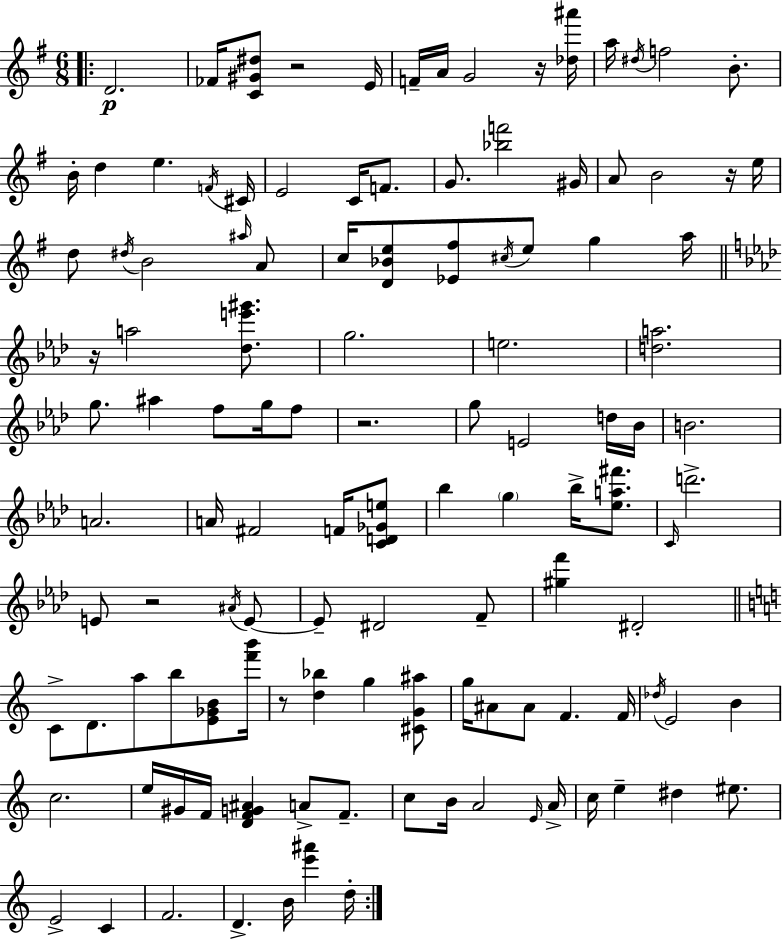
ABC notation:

X:1
T:
M:6/8
L:1/8
K:G
|: !p!D6 | _F/2 [C^G^d] z4 E/2 | !tenuto!=F/2 A/2 G4 z/2 [_d^a']/2 | a/2 {/^d/2} =f4 .B3/2 |
.B/2 d2 e3 {/=F/2} ^C/2 | E4 C/2 =F3/2 | G3/2 [_b=f']4 ^G/2 | A B4 z/2 e/2 |
d {/^d/2} B4 {^a/2} =A | c/2 [D_Be] [_Ef] {/^c/2} =e g2 a/2 ||
K:Ab
z/2 =a4 [d=e'^g']3/2 | g6 | =e6 | [=d=a]6 |
g3/2 ^a2 f g/2 f | z6 | g =E4 =d/2 B/2 | =B6 |
=A6 | =A/2 ^F4 =F/2 [C=D_G=e] | b2 g2 !accent!b/2 [e=a^f']3/2 | {C/2} !accent!=d'6 |
=E z4 {/^A/2} =E- | !tenuto!=E ^D4 !tenuto!F | [^gf']2 .^D4 ||
K:C
!accent!C D3/2 a b [E_GB] [f'b']/2 | z [d_b]2 g2 [^CG^a] | g/2 ^A ^A F3 F/2 | {/_d/2} E4 B2 |
c6 | e/2 ^G/2 F/2 [DF=G^A]2 !accent!=A !tenuto!F3/2 | c B/2 A4 {E/2} !accent!A/2 | c/2 !tenuto!e2 ^d2 ^e3/2 |
!accent!E4 C2 | F6 | !accent!D3 B/2 [e'^a']2 .d/2 :|